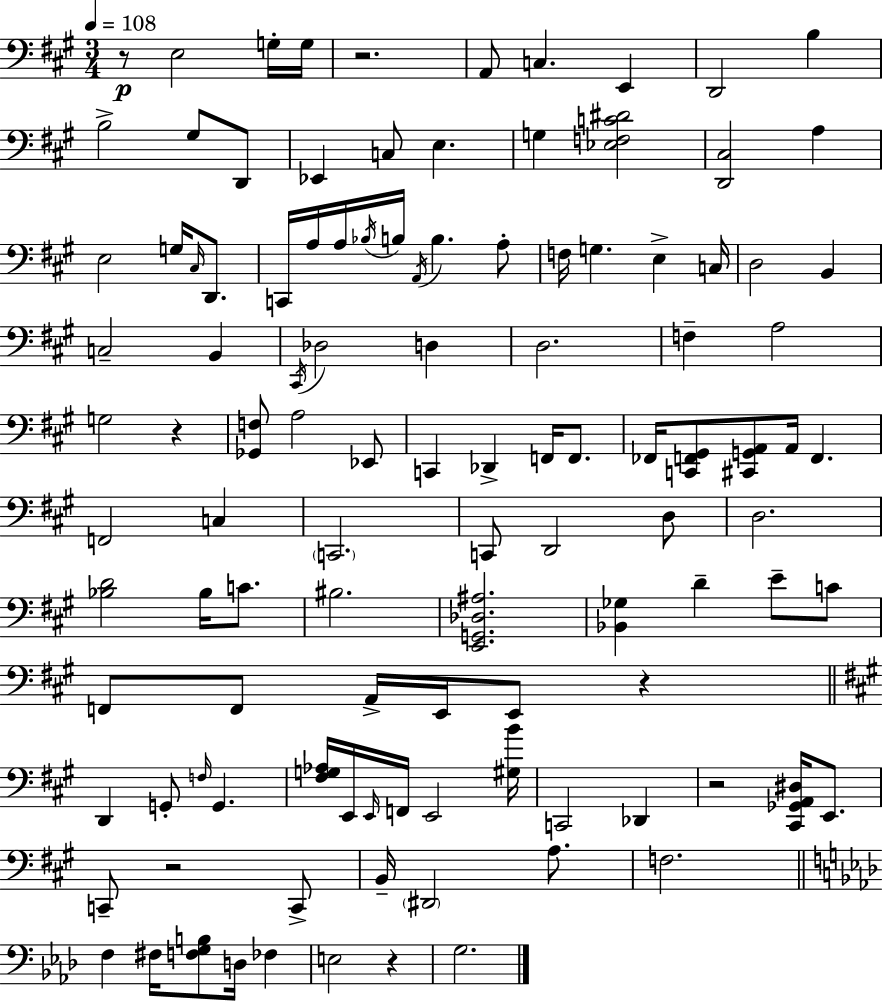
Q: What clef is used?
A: bass